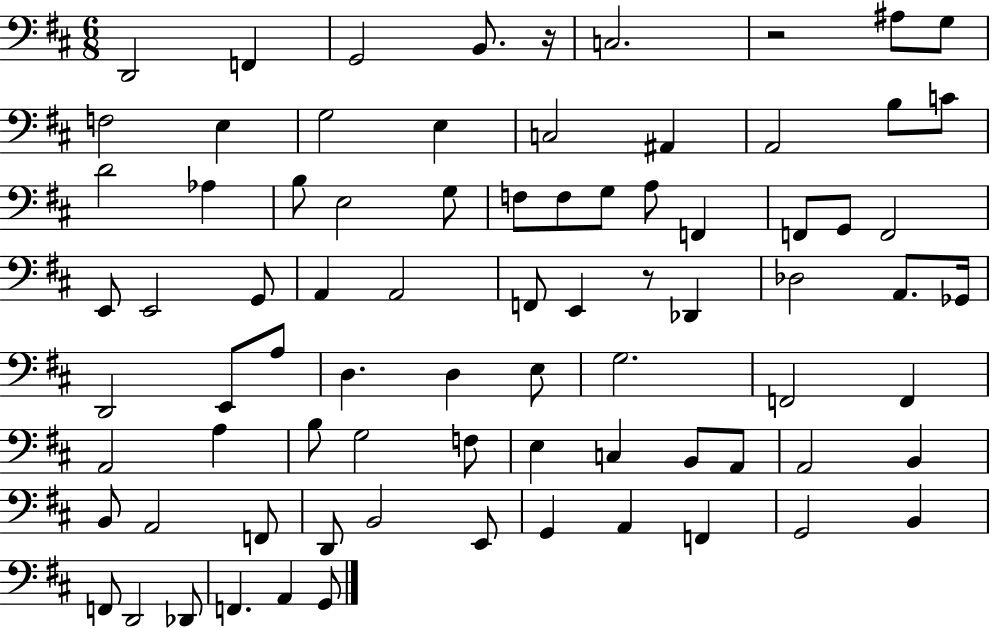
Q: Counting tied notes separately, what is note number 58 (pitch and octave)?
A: A2